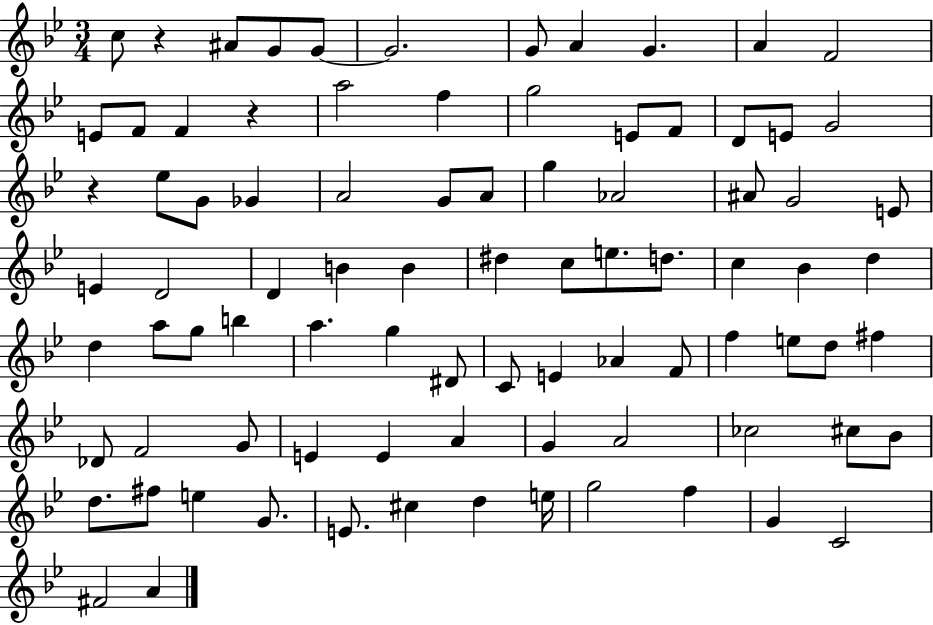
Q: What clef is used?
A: treble